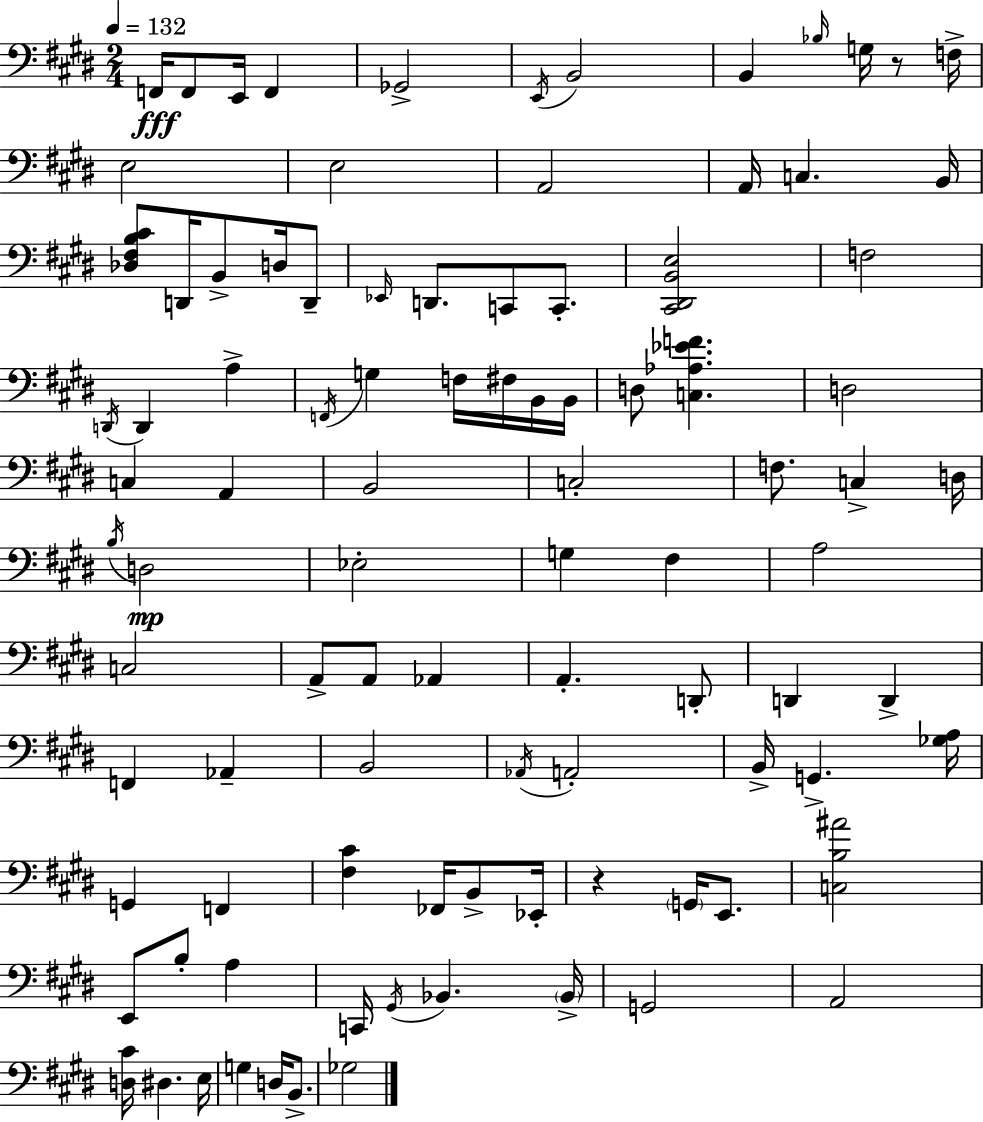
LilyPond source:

{
  \clef bass
  \numericTimeSignature
  \time 2/4
  \key e \major
  \tempo 4 = 132
  f,16\fff f,8 e,16 f,4 | ges,2-> | \acciaccatura { e,16 } b,2 | b,4 \grace { bes16 } g16 r8 f16-> | \break e2 | e2 | a,2 | a,16 c4. b,16 | \break <des fis b cis'>8 d,16 b,8-> d16 d,8-- | \grace { ees,16 } d,8. c,8 c,8.-. | <cis, dis, b, e>2 | f2 | \break \acciaccatura { d,16 } d,4 a4-> | \acciaccatura { f,16 } g4 f16 fis16 b,16 b,16 | d8 <c aes ees' f'>4. | d2 | \break c4 a,4 | b,2 | c2-. | f8. c4-> d16 | \break \acciaccatura { b16 }\mp d2 | ees2-. | g4 fis4 | a2 | \break c2 | a,8-> a,8 aes,4 | a,4.-. d,8-. | d,4 d,4-> | \break f,4 aes,4-- | b,2 | \acciaccatura { aes,16 } a,2-. | b,16-> g,4.-> <ges a>16 | \break g,4 f,4 | <fis cis'>4 fes,16 b,8-> ees,16-. | r4 \parenthesize g,16 e,8. | <c b ais'>2 | \break e,8 b8-. a4 | c,16 \acciaccatura { gis,16 } bes,4. \parenthesize bes,16-> | g,2 | a,2 | \break <d cis'>16 dis4. e16 | g4 d16 b,8.-> | ges2 | \bar "|."
}